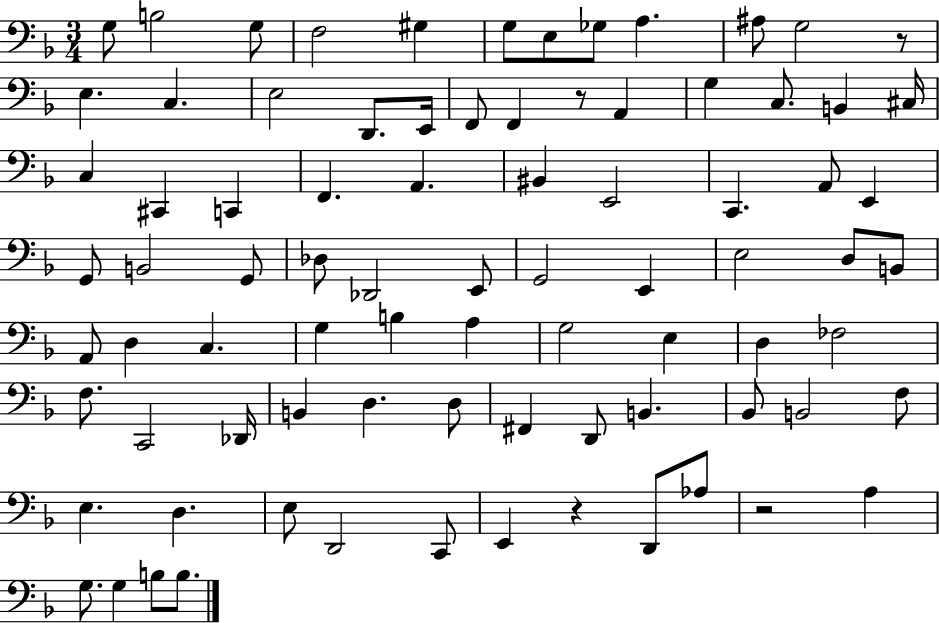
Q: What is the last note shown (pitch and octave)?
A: B3